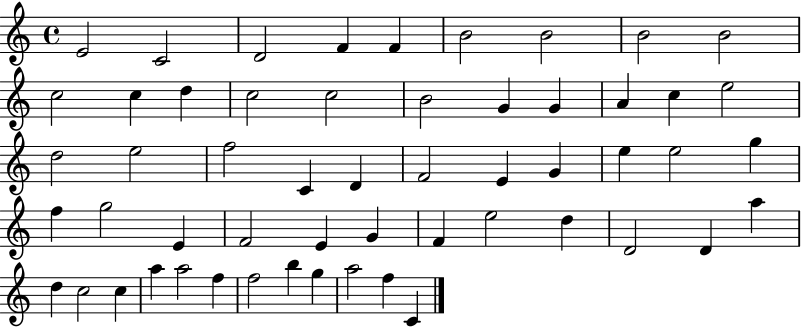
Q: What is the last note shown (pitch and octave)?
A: C4